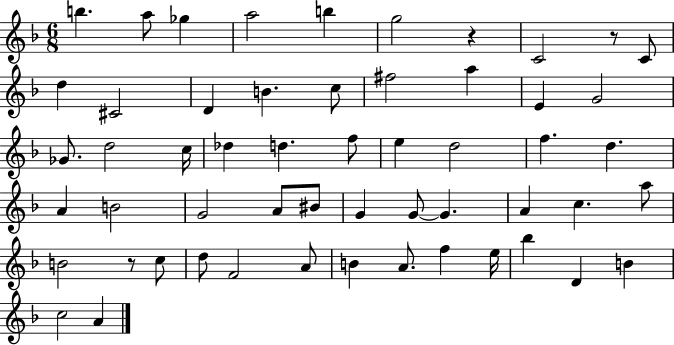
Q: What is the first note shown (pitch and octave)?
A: B5